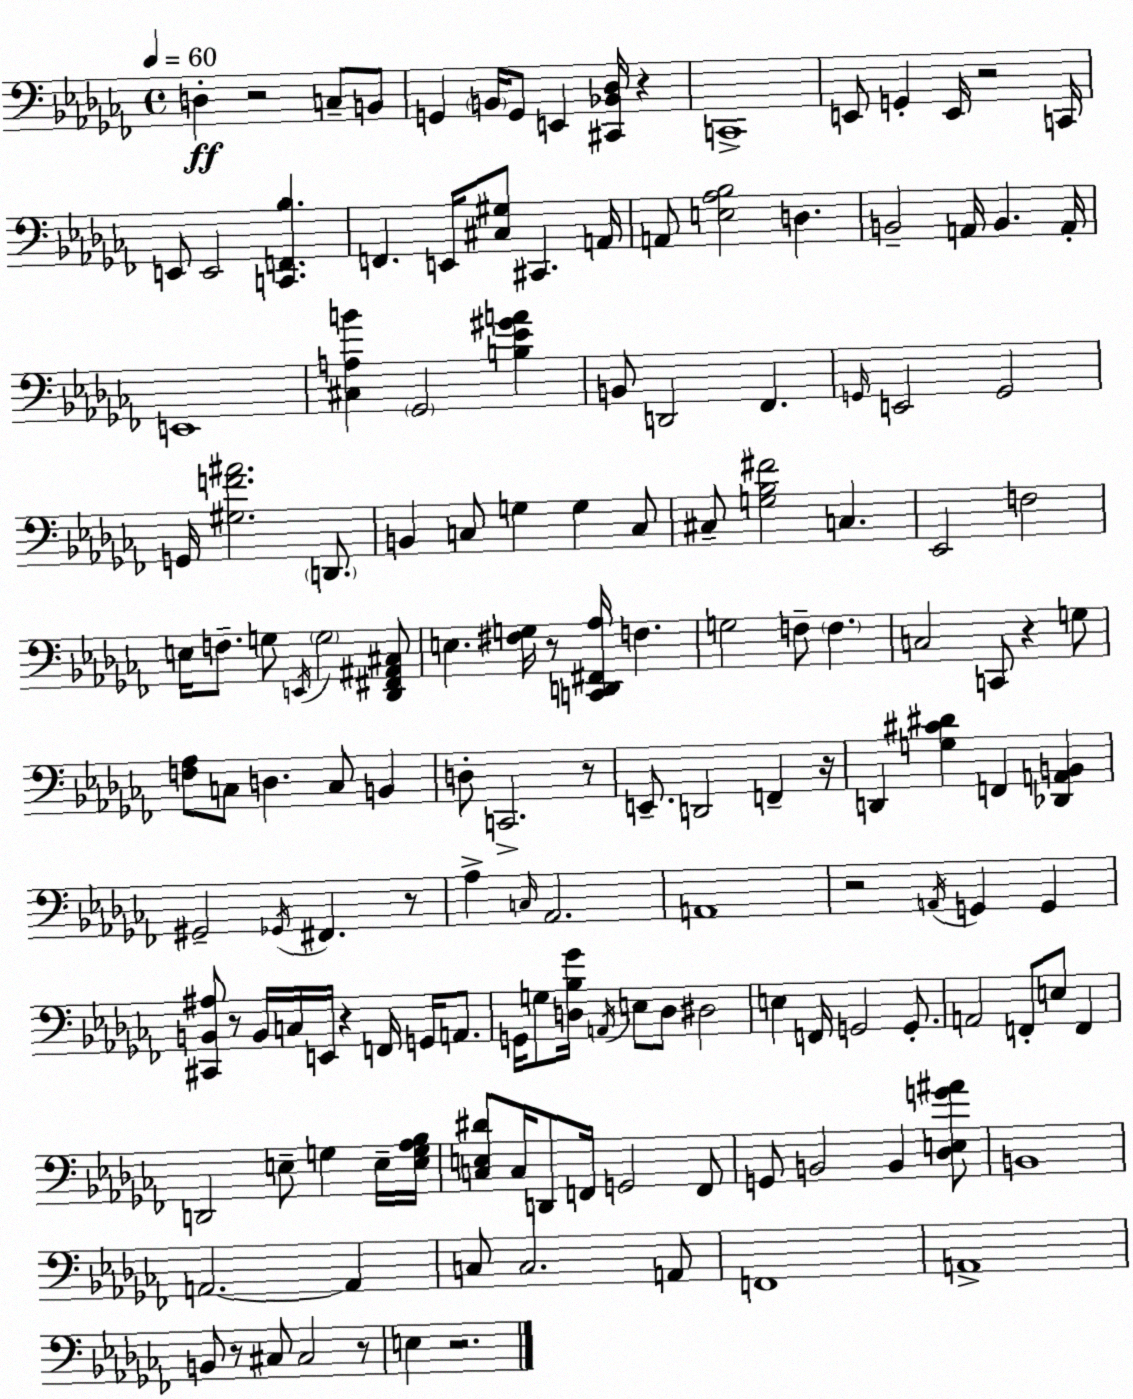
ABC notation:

X:1
T:
M:C
L:1/8
Q:1/4=60
K:Abm clef=bass
!ff!.=D,2 z4 !tenuto!=C, =B,, | =G,,2 =B,,/2 =G,, =E,,2 [^C,,_B,,D,]/2 z2 | !accent!=C,,8 | =E,, .=G,,2 =E,,/2 z4 =C,,/2 |
=E,, =E,,4 [=C,,=F,,B,]3 | =F,,3 =E,,/2 [^C,^G,] ^C,,3 =A,,/2 | =A,, [=E,_A,B,]4 =D,3 | !tenuto!=B,,4 =A,,/2 =B,,3 .=A,,/2 |
=E,,8 | [^C,=A,=B]2 G,,4 [=B,E^G=A]2 | =B,, =D,,4 F,,3 | {=G,,/2} =E,,4 =G,,4 |
=G,,/2 [^G,=F^A]6 =D,,3/2 | =B,,2 =C, =G,2 =G,2 =C, | !tenuto!^C, [=G,B,^F]4 =C,3 | E,,4 =F,4 |
=E,/2 !tenuto!=F,3/2 =G, {/=E,,/2} =G,4 [D,,^F,,^A,,^C,] | =E,3 [^F,=G,]/2 z [=C,,=D,,^F,,A,]/2 =F,3 | =G,4 !tenuto!=F, =F,3 | =C,4 =C,, z2 =G, |
[=F,A,] =C, =D,3 =C, =B,,2 | .=D, !accent!=C,,6 z | !tenuto!=E,,3/2 =D,,4 !tenuto!=F,,2 z/2 | =D,,2 [=G,^C^D]2 =F,,2 [_D,,=A,,=B,,]2 |
!tenuto!^G,,4 {/_G,,/2} ^F,,3 z | !accent!A,2 {=C,/2} A,,6 | =A,,8 | z4 {/=A,,/2} =G,,2 =G,,2 |
[^C,,=B,,^A,] z =B,,/2 =C,/2 =E,,/2 z2 =F,,/2 =G,,/2 =A,,3/2 | =G,,/2 =G, [=D,B,_G]/2 {/=A,,/2} =E, =D, ^D,4 | =E,2 =F,,/2 =G,,4 .=G,,3/2 | =A,,4 .=F,, =E, =F,,2 |
=D,,4 !tenuto!=E, =G,2 !tenuto!=E,/2 [=E,=G,A,B,]/2 | [=C,=E,^D] =C,/2 =D,, =F,,/2 =G,,4 =F,, | =G,, =B,,4 =B,,2 [D,=E,=G^A] | =B,,8 |
=A,,6- =A,,2 | =C, =C,6 =A,, | =F,,8 | !accent!=A,,8 |
=B,, z ^C, ^C,4 z | =E,2 z6 |]